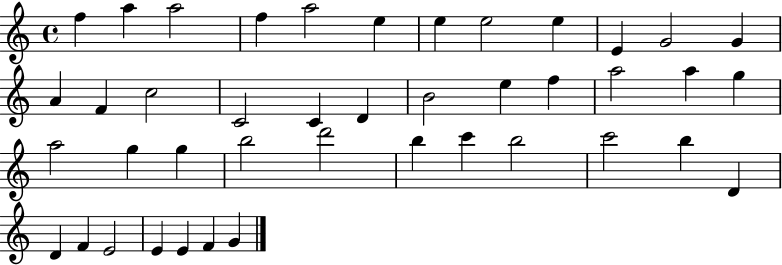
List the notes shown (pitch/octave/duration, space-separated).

F5/q A5/q A5/h F5/q A5/h E5/q E5/q E5/h E5/q E4/q G4/h G4/q A4/q F4/q C5/h C4/h C4/q D4/q B4/h E5/q F5/q A5/h A5/q G5/q A5/h G5/q G5/q B5/h D6/h B5/q C6/q B5/h C6/h B5/q D4/q D4/q F4/q E4/h E4/q E4/q F4/q G4/q